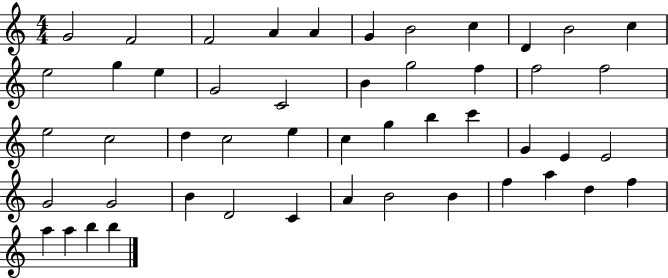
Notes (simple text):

G4/h F4/h F4/h A4/q A4/q G4/q B4/h C5/q D4/q B4/h C5/q E5/h G5/q E5/q G4/h C4/h B4/q G5/h F5/q F5/h F5/h E5/h C5/h D5/q C5/h E5/q C5/q G5/q B5/q C6/q G4/q E4/q E4/h G4/h G4/h B4/q D4/h C4/q A4/q B4/h B4/q F5/q A5/q D5/q F5/q A5/q A5/q B5/q B5/q